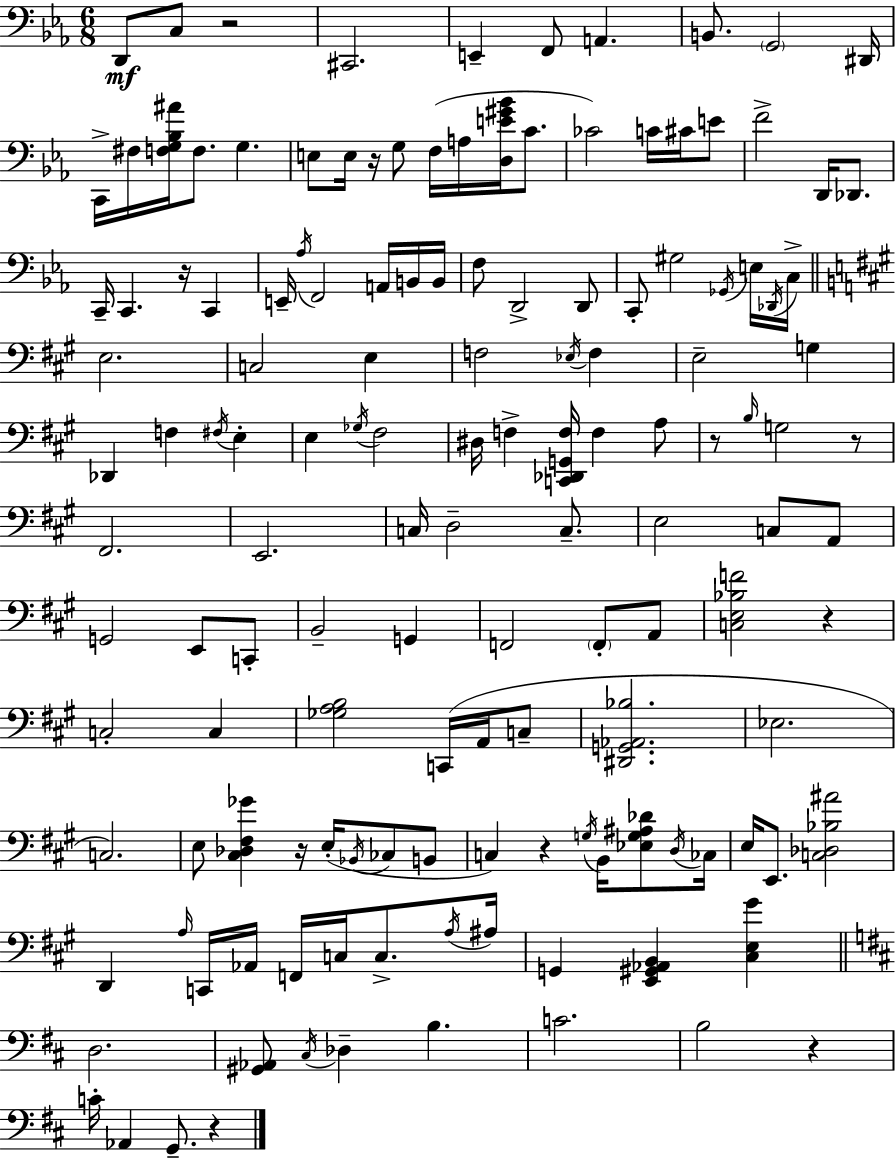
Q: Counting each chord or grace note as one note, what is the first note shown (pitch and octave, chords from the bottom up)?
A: D2